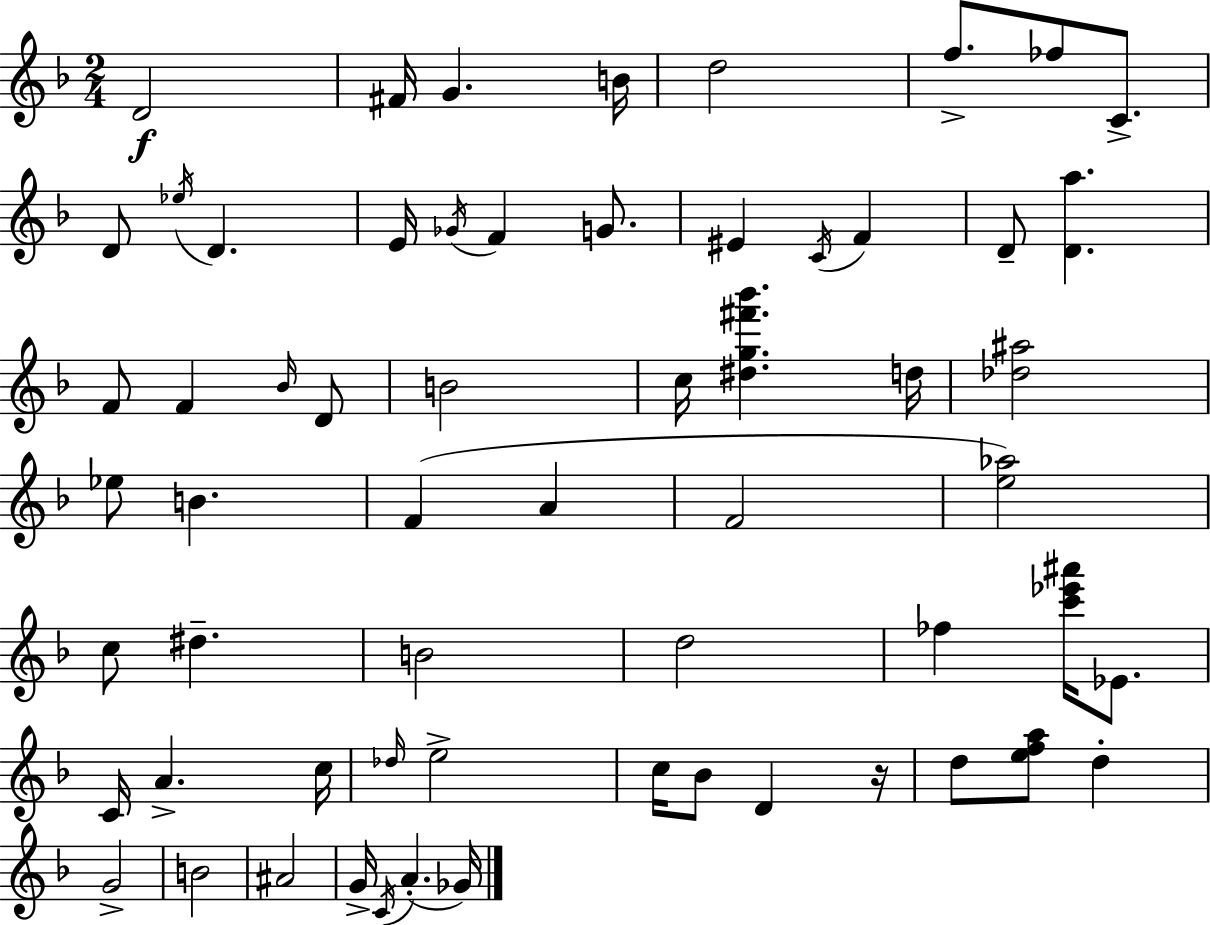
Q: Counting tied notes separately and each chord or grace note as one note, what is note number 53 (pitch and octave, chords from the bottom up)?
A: D5